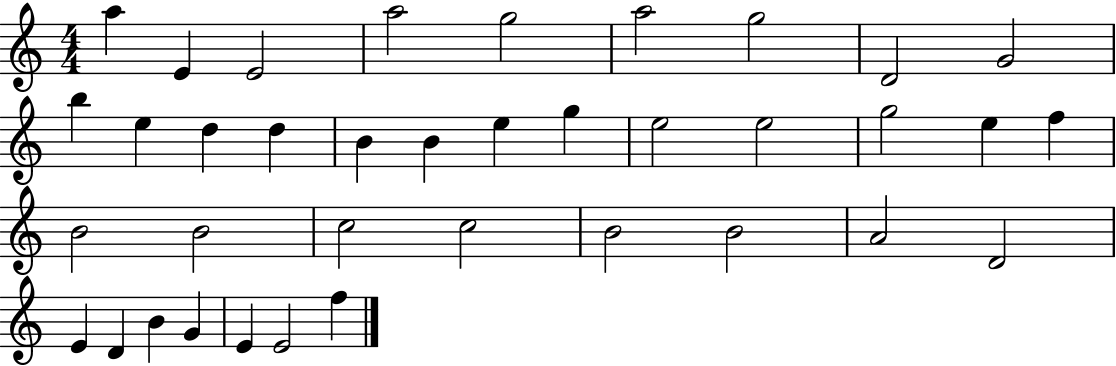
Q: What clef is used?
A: treble